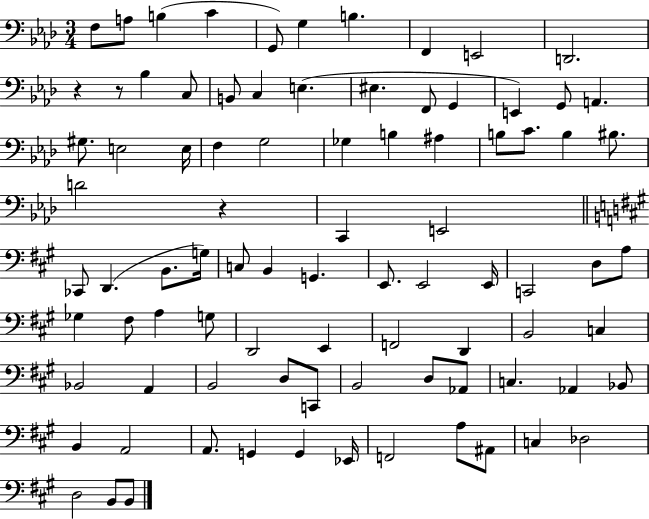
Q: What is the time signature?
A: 3/4